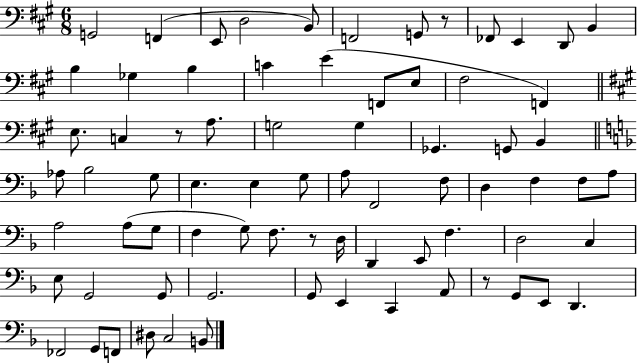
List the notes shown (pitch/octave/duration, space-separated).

G2/h F2/q E2/e D3/h B2/e F2/h G2/e R/e Fb2/e E2/q D2/e B2/q B3/q Gb3/q B3/q C4/q E4/q F2/e E3/e F#3/h F2/q E3/e. C3/q R/e A3/e. G3/h G3/q Gb2/q. G2/e B2/q Ab3/e Bb3/h G3/e E3/q. E3/q G3/e A3/e F2/h F3/e D3/q F3/q F3/e A3/e A3/h A3/e G3/e F3/q G3/e F3/e. R/e D3/s D2/q E2/e F3/q. D3/h C3/q E3/e G2/h G2/e G2/h. G2/e E2/q C2/q A2/e R/e G2/e E2/e D2/q. Fb2/h G2/e F2/e D#3/e C3/h B2/e